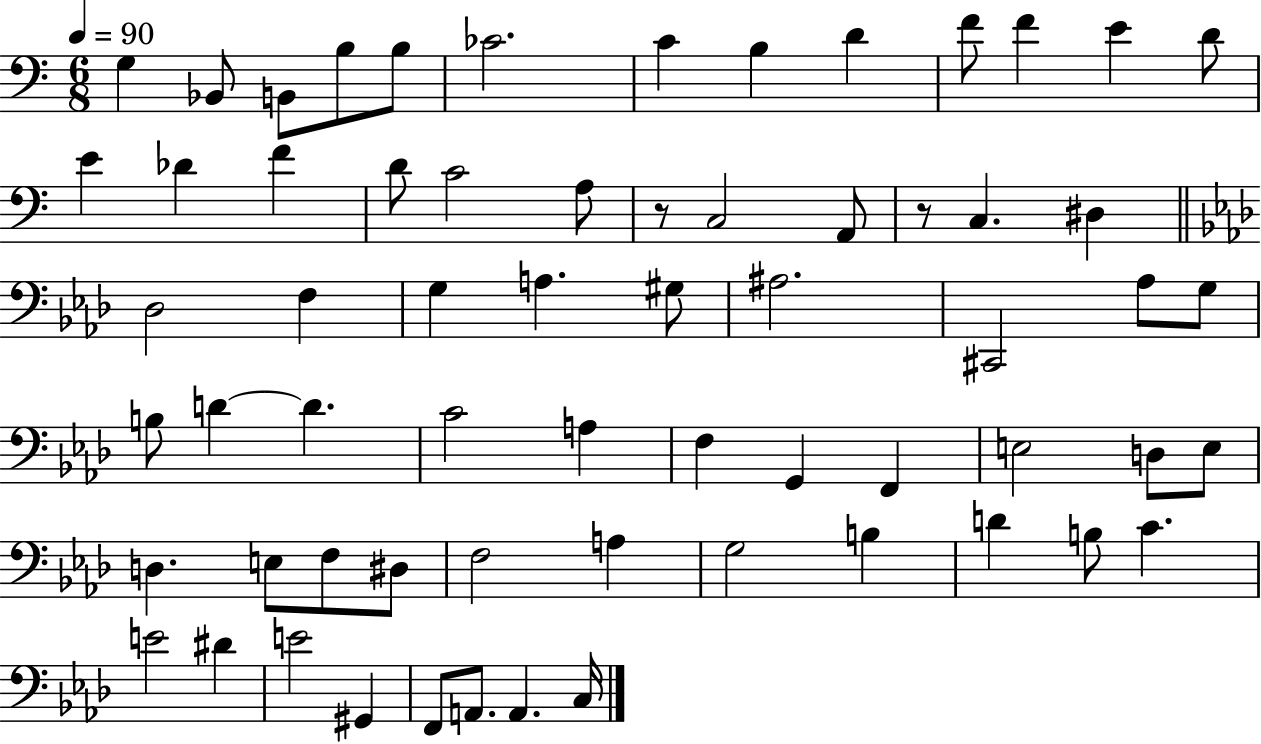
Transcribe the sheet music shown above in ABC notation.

X:1
T:
M:6/8
L:1/8
Q:1/4=90
K:C clef=bass
G,2 _B,, =B,, =B, =B, | _C6 | C2 B,2 D2 | F F2 E2 D |
E2 _D2 F2 | D C4 A, | z C,4 A,, | z C,3 ^D,2 ||
K:Fm clef=bass
D,4 F,2 | G,2 =A,3 ^G, | ^A,6 | ^C,,4 A, G, |
=B, =D2- =D3 | C4 =A,2 | F,2 G,,2 F,,2 | =E,4 =D, =E, |
=D,3 =E, F, ^D, | F,4 =A,2 | G,4 =B,2 | =D2 =B, C3 |
=E4 ^D2 | =E4 ^G,,2 | F,, =A,,3/2 =A,,3 C,/2 |]